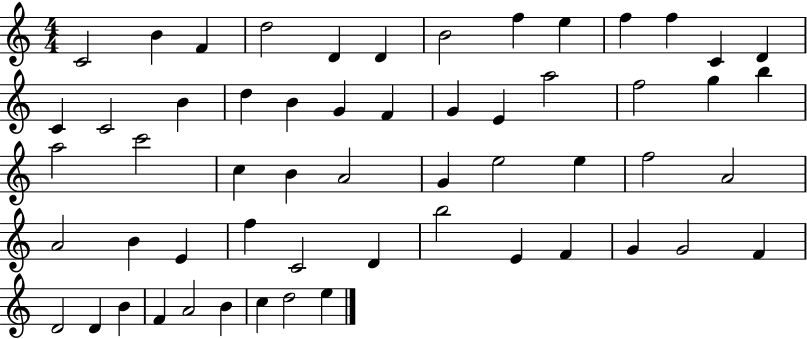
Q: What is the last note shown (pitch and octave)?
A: E5